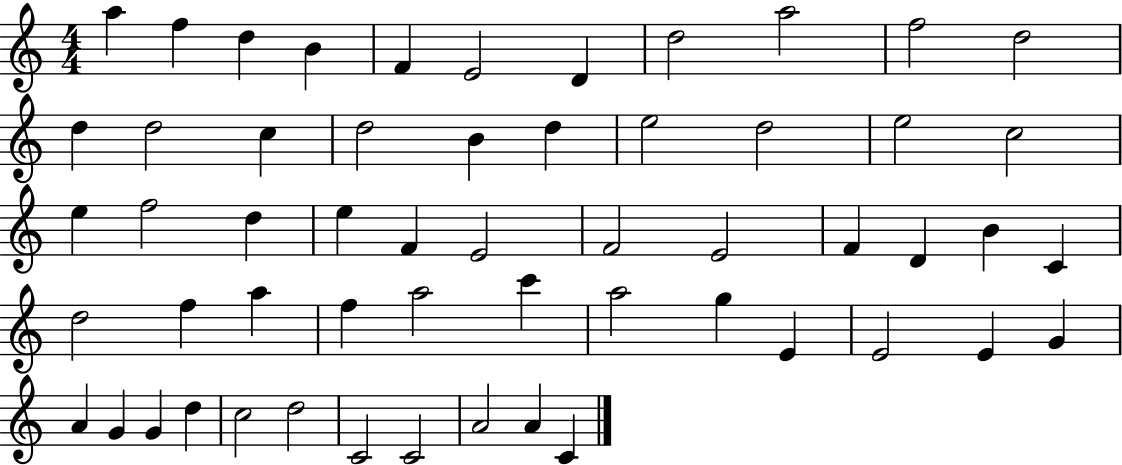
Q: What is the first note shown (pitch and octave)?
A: A5